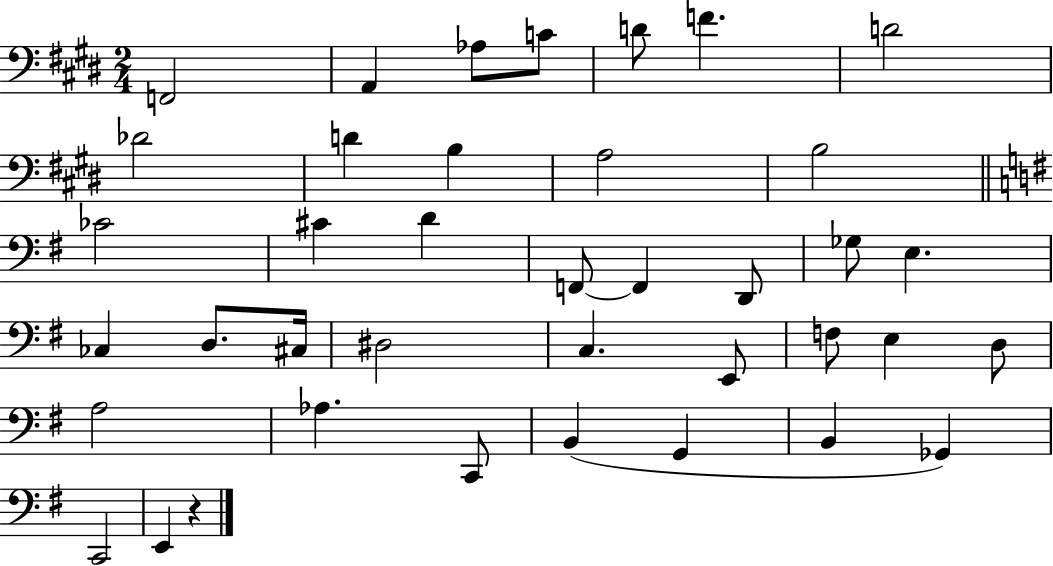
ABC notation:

X:1
T:
M:2/4
L:1/8
K:E clef=bass
=F,,4 | A,,2 _A, =C | =D =F3 | =D4 |
_D4 | =D2 B,2 | A,4 | B,4 ||
K:G clef=bass
_C4 | ^C2 D2 | =F,,- =F,,2 D,, | _G, E,3 |
_C,2 D,3/2 ^C,/2 | ^D,4 | C,3 E,, | =F, E,2 D, |
A,4 | _A,3 C,, | (B,,2 G,,2 | B,,2 _G,,2) |
C,,4 | E,,2 z2 |]